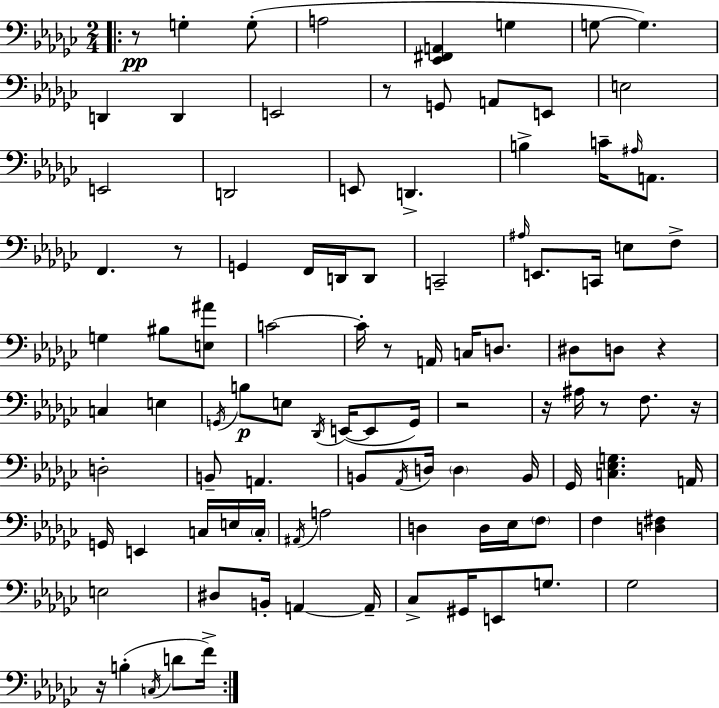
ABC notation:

X:1
T:
M:2/4
L:1/8
K:Ebm clef=bass
|: !pp!z .=G,2 (.=G, | =A,4 | [E,,^F,,=A,,]2 =G,2 | =G,- =G,3) |
=D,,2 =D,,2 | =E,,4 | z =G,, =A,, =E,, | =E,4 |
=E,,4 | =D,,4 | =E,, !accent!=D,,3 | !accent!=B,2 !tenuto!=C/2 {^A,/2} =A,,3/2 |
F,,3 z | =G,,2 F,,/2 =D,,/2 =D,, | !tenuto!=C,,4 | {^A,/2} =E,,3/2 =C,,/2 =E, !accent!F, |
=G,2 ^B, [=E,^A] | =C4- | .=C/2 z =A,,/2 =C,/2 =D,3/2 | ^D, =D, z2 |
=C,2 =E,2 | {/=G,,/2} !p!=B, =E, {/D,,/2} (=E,,/2- =E,, =G,,/2) | z4 | z/2 ^A,/2 z F,3/2 z/2 |
.=D,4 | !tenuto!=B,, =A,,3 | =B,, {/A,,/2} =D,/2 =D,2 =B,,/2 | G,,/2 [=C,E,=G,]3 =A,,/2 |
=G,,/2 =E,,2 =C,/2 =E,/2 .=C,/2 | {/^A,,/2} =A,4 | =D,2 =D,/2 E,/2 F, | F,2 [=D,^F,]2 |
=E,4 | ^D, .=B,,/2 =A,,2- !tenuto!=A,,/2 | !accent!C, ^G,,/2 =E,, =G,3/2 | G,4 |
z/2 (.=B,2 {/=C,/2} =D !accent!F/2) :|